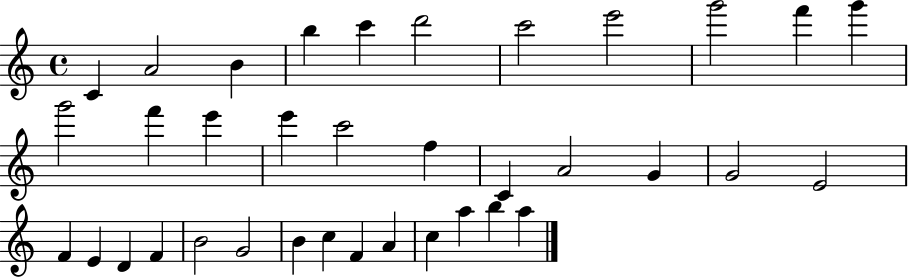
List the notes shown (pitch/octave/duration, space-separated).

C4/q A4/h B4/q B5/q C6/q D6/h C6/h E6/h G6/h F6/q G6/q G6/h F6/q E6/q E6/q C6/h F5/q C4/q A4/h G4/q G4/h E4/h F4/q E4/q D4/q F4/q B4/h G4/h B4/q C5/q F4/q A4/q C5/q A5/q B5/q A5/q